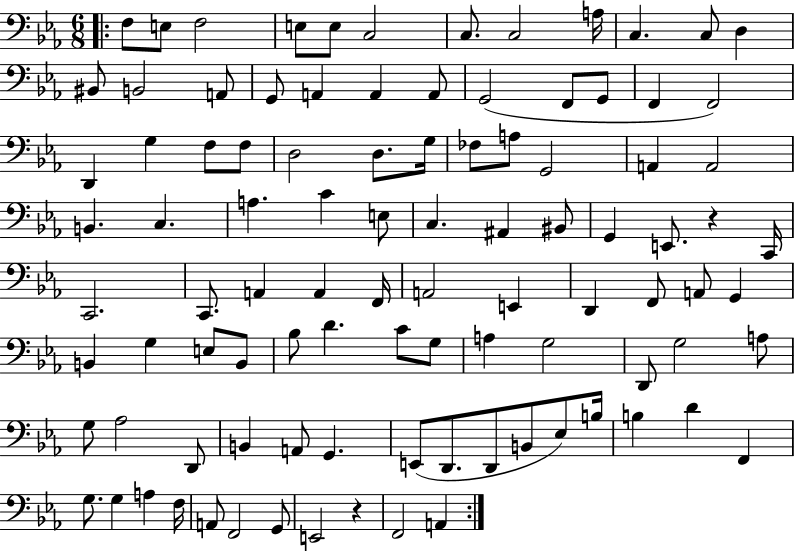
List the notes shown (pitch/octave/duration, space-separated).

F3/e E3/e F3/h E3/e E3/e C3/h C3/e. C3/h A3/s C3/q. C3/e D3/q B#2/e B2/h A2/e G2/e A2/q A2/q A2/e G2/h F2/e G2/e F2/q F2/h D2/q G3/q F3/e F3/e D3/h D3/e. G3/s Fb3/e A3/e G2/h A2/q A2/h B2/q. C3/q. A3/q. C4/q E3/e C3/q. A#2/q B#2/e G2/q E2/e. R/q C2/s C2/h. C2/e. A2/q A2/q F2/s A2/h E2/q D2/q F2/e A2/e G2/q B2/q G3/q E3/e B2/e Bb3/e D4/q. C4/e G3/e A3/q G3/h D2/e G3/h A3/e G3/e Ab3/h D2/e B2/q A2/e G2/q. E2/e D2/e. D2/e B2/e Eb3/e B3/s B3/q D4/q F2/q G3/e. G3/q A3/q F3/s A2/e F2/h G2/e E2/h R/q F2/h A2/q